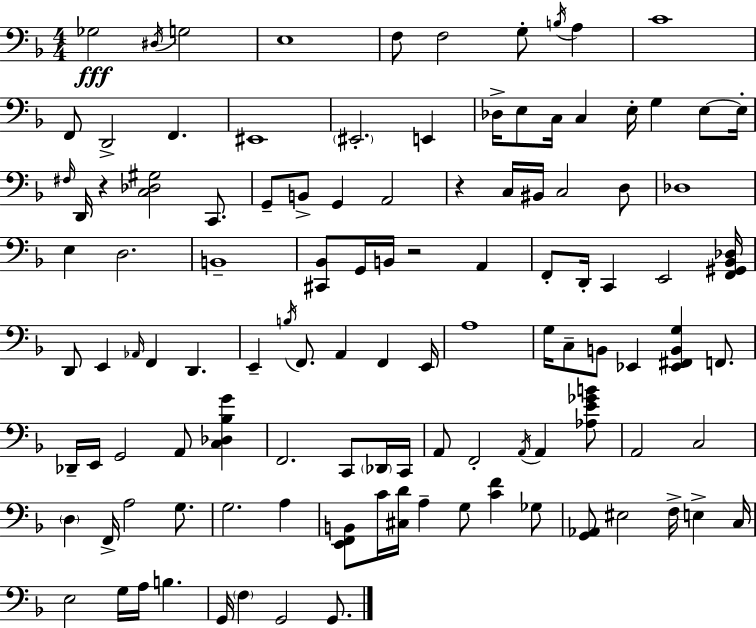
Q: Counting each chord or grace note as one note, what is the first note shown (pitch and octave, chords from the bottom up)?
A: Gb3